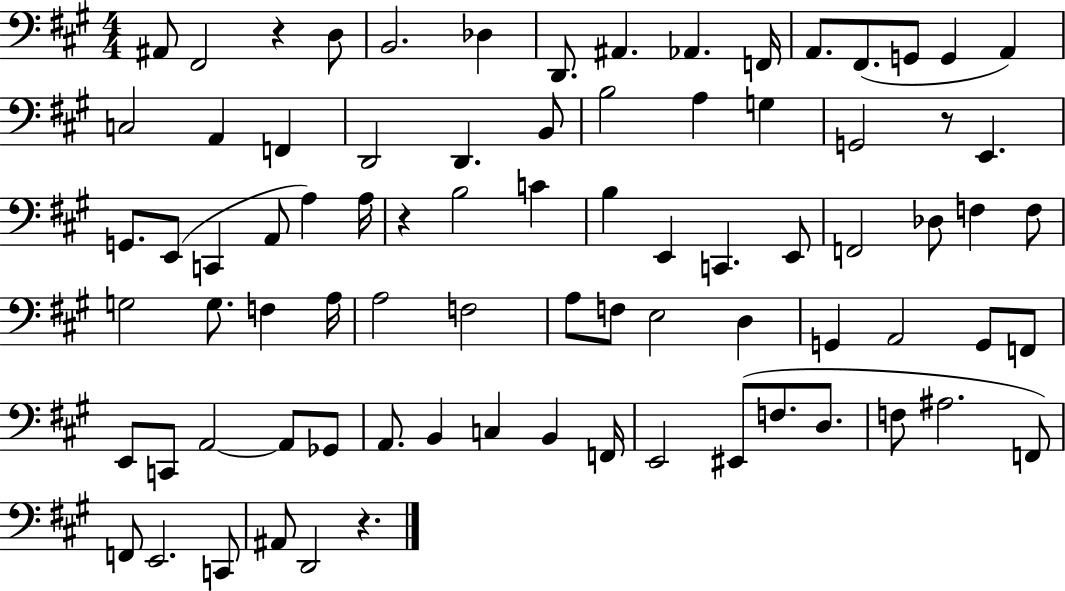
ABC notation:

X:1
T:
M:4/4
L:1/8
K:A clef=bass
^A,, F,,4 z2 D, | B,,6 _D,2 | D,,3/2 ^A,,3 _A,,3 =F,,/2 | A,,3/2 (F,,3/2 =G,, =G,,2 A,,2) |
=C,4 A,,2 =F,,2 | D,,4 D,,3 B,, | B,4 A,2 =G,2 | =G,,4 z E,,3 |
=G,,3/2 (E,, =C,,2 A,, A,2) A,/2 | z2 B,4 =C2 | B,2 E,,2 =C,,3 E,, | =F,,4 _D, =F,2 =F, |
=G,4 =G,3/2 =F,2 A,/2 | A,4 =F,4 | A, =F, E,4 D,2 | =G,,2 A,,4 =G,, =F,, |
E,, =C,, A,,4- A,, _G,, | A,,3/2 B,,2 =C,2 B,,2 =F,,/2 | E,,4 (^E,, =F,3/2 D,3/2 | =F, ^A,6 =F,,) |
=F,, E,,6 =C,, | ^A,, D,,4 z3 |]